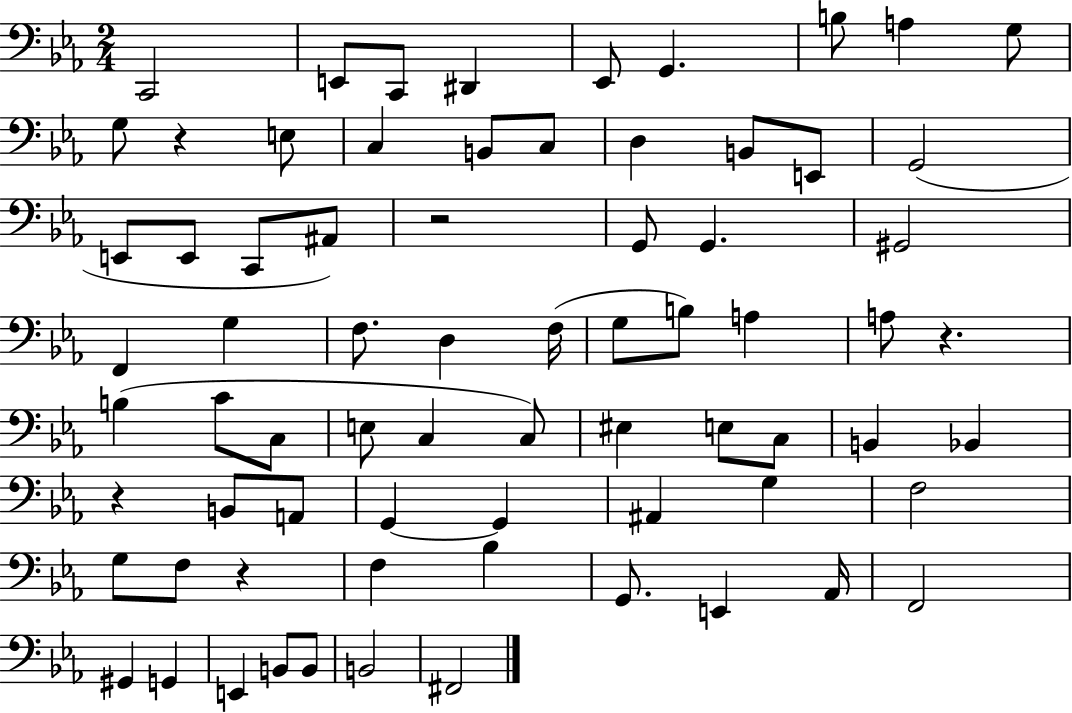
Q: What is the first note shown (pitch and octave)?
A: C2